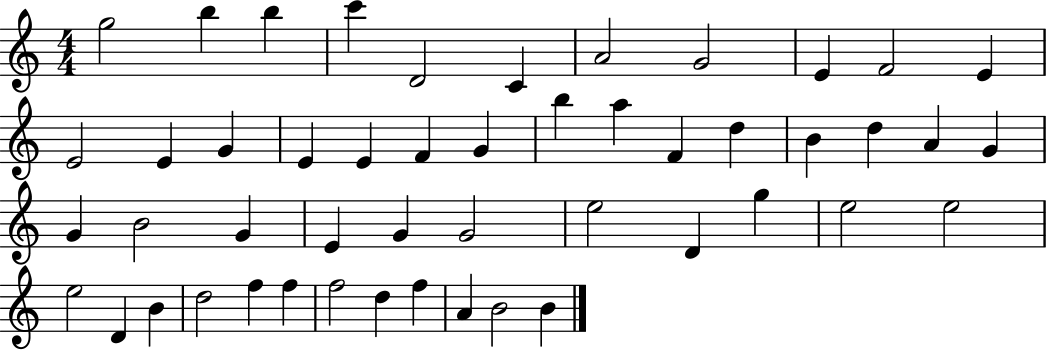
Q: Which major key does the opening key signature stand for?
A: C major